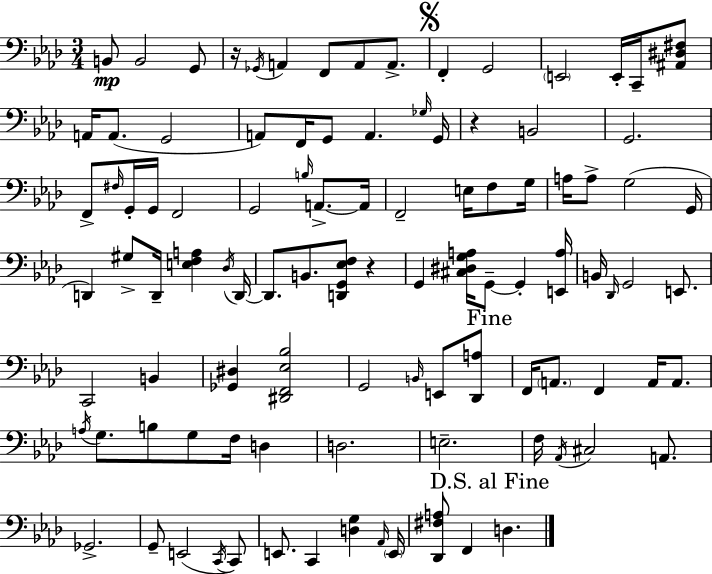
B2/e B2/h G2/e R/s {Gb2/s} A2/q F2/e A2/e A2/e. F2/q G2/h E2/h E2/s C2/s [A#2,D#3,F#3]/e A2/s A2/e. G2/h A2/e F2/s G2/e A2/q. {Gb3/s} G2/s R/q B2/h G2/h. F2/e {F#3/s} G2/s G2/s F2/h G2/h {B3/s} A2/e. A2/s F2/h E3/s F3/e G3/s A3/s A3/e G3/h G2/s D2/q G#3/e D2/s [E3,F3,A3]/q {Db3/s} D2/s D2/e. B2/e. [D2,G2,Eb3,F3]/e R/q G2/q [C#3,D#3,G3,A3]/s G2/e G2/q [E2,A3]/s B2/s {Db2/s} G2/h E2/e. C2/h B2/q [Gb2,D#3]/q [D#2,F2,Eb3,Bb3]/h G2/h {B2/s} E2/e [Db2,A3]/e F2/s A2/e. F2/q A2/s A2/e. {A3/s} G3/e. B3/e G3/e F3/s D3/q D3/h. E3/h. F3/s {Ab2/s} C#3/h A2/e. Gb2/h. G2/e E2/h {C2/s} C2/e E2/e. C2/q [D3,G3]/q {Ab2/s} E2/s [Db2,F#3,A3]/e F2/q D3/q.